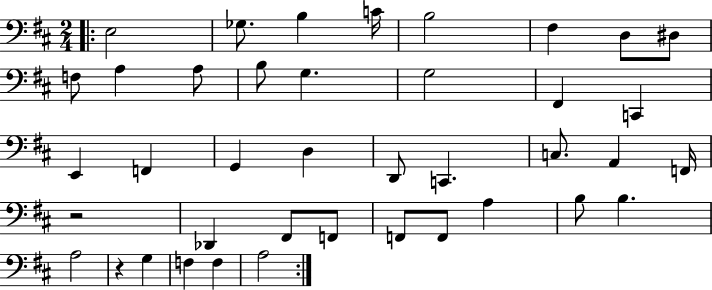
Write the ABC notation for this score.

X:1
T:
M:2/4
L:1/8
K:D clef=bass
|: E,4 | _G,3/2 B,2 =C/2 | B,4 | F,2 D, ^D, |
=F, A,2 A, | B, G,3 | G,4 | F,,2 =C,,2 |
E,,2 =F,,2 | G,,2 D,2 | D,, =C,,3 | =C,3/2 A,,2 =F,,/2 |
z4 | _D,,2 F,, =F,, | =F,, =F,, A,2 | B, B,3 |
A,4 | z2 G,2 | =F,2 =F,2 | A,4 :|